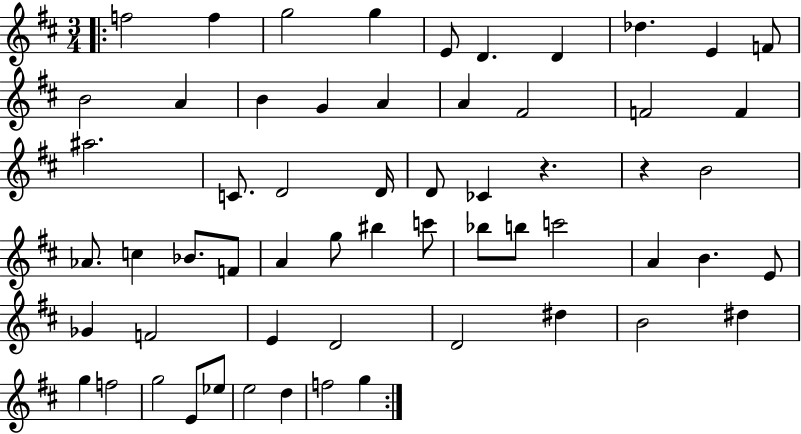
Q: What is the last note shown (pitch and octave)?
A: G5